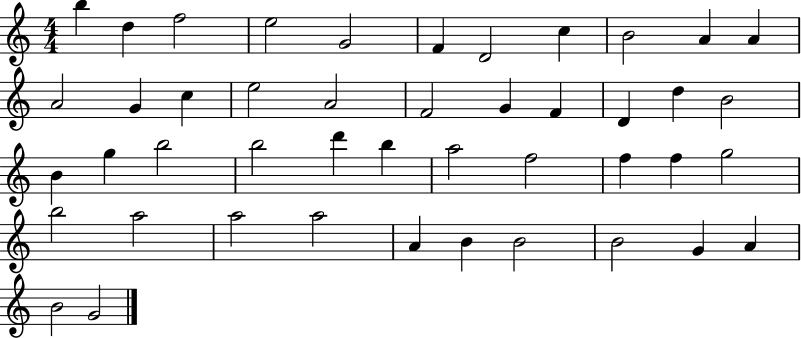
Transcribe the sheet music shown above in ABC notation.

X:1
T:
M:4/4
L:1/8
K:C
b2 d2 f4 | e4 G4 | F2 D4 c2 | B4 A2 A2 |
A4 G2 c2 | e4 A4 | F4 G2 F2 | D2 d2 B4 |
B2 g2 b4 | b4 d'2 b2 | a4 f4 | f2 f2 g4 |
b4 a4 | a4 a4 | A2 B2 B4 | B4 G2 A2 |
B4 G4 |]